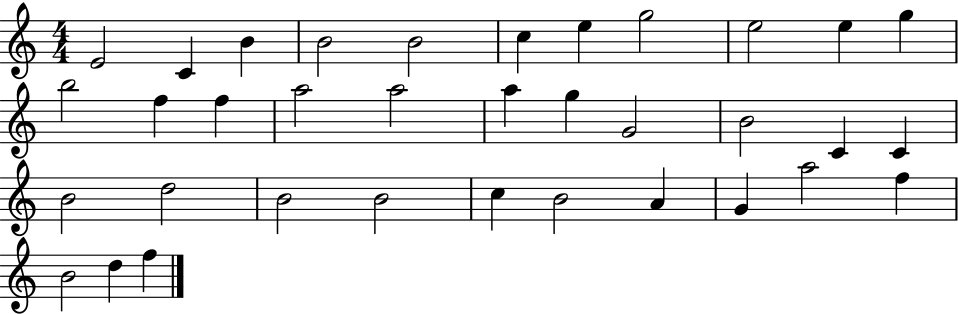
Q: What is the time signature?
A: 4/4